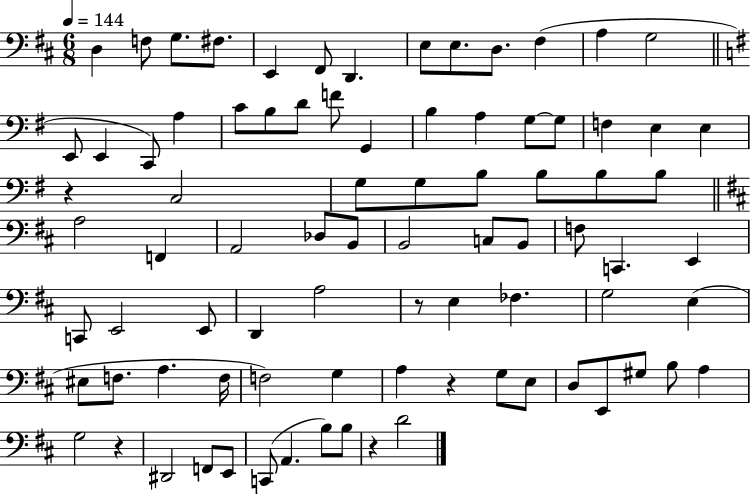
{
  \clef bass
  \numericTimeSignature
  \time 6/8
  \key d \major
  \tempo 4 = 144
  d4 f8 g8. fis8. | e,4 fis,8 d,4. | e8 e8. d8. fis4( | a4 g2 | \break \bar "||" \break \key e \minor e,8 e,4 c,8) a4 | c'8 b8 d'8 f'8 g,4 | b4 a4 g8~ g8 | f4 e4 e4 | \break r4 c2 | g8 g8 b8 b8 b8 b8 | \bar "||" \break \key d \major a2 f,4 | a,2 des8 b,8 | b,2 c8 b,8 | f8 c,4. e,4 | \break c,8 e,2 e,8 | d,4 a2 | r8 e4 fes4. | g2 e4( | \break eis8 f8. a4. f16 | f2) g4 | a4 r4 g8 e8 | d8 e,8 gis8 b8 a4 | \break g2 r4 | dis,2 f,8 e,8 | c,8( a,4. b8) b8 | r4 d'2 | \break \bar "|."
}